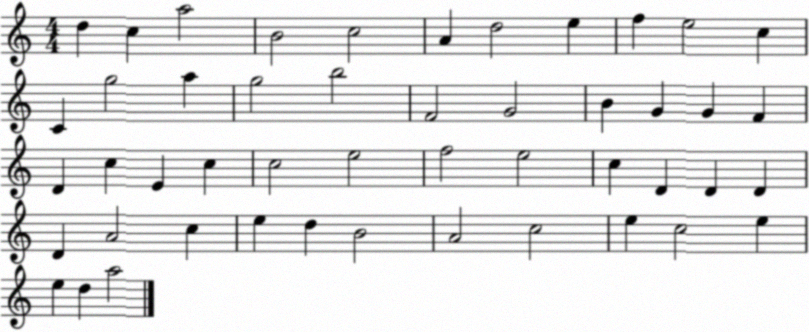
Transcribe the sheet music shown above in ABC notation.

X:1
T:
M:4/4
L:1/8
K:C
d2 c2 a4 | B4 c4 | A2 d4 e2 | f2 e4 c2 |
C2 g4 a2 | g4 b4 | F4 G4 | B2 G2 G2 F2 |
D2 c2 E2 c2 | c4 e4 | f4 e4 | c2 D2 D2 D2 |
D2 A4 c2 | e2 d2 B4 | A4 c4 | e2 c4 e2 |
e2 d2 a4 |]